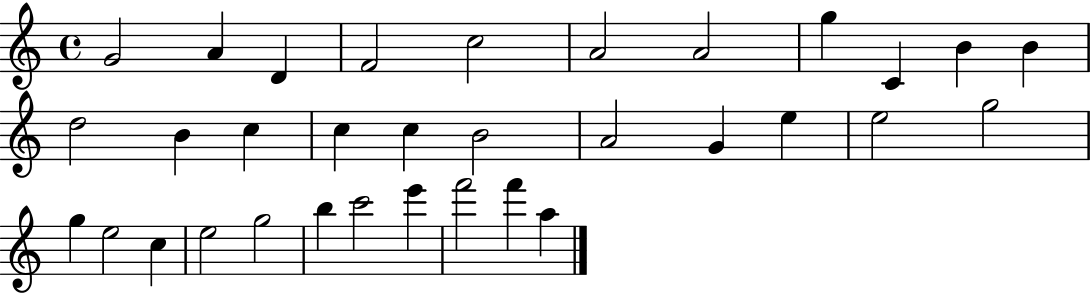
G4/h A4/q D4/q F4/h C5/h A4/h A4/h G5/q C4/q B4/q B4/q D5/h B4/q C5/q C5/q C5/q B4/h A4/h G4/q E5/q E5/h G5/h G5/q E5/h C5/q E5/h G5/h B5/q C6/h E6/q F6/h F6/q A5/q